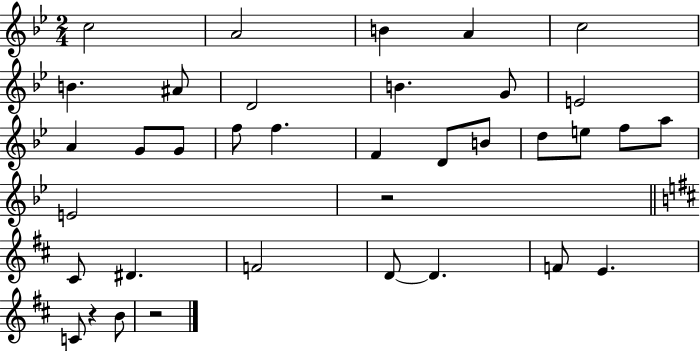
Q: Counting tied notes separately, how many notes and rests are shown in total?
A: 36